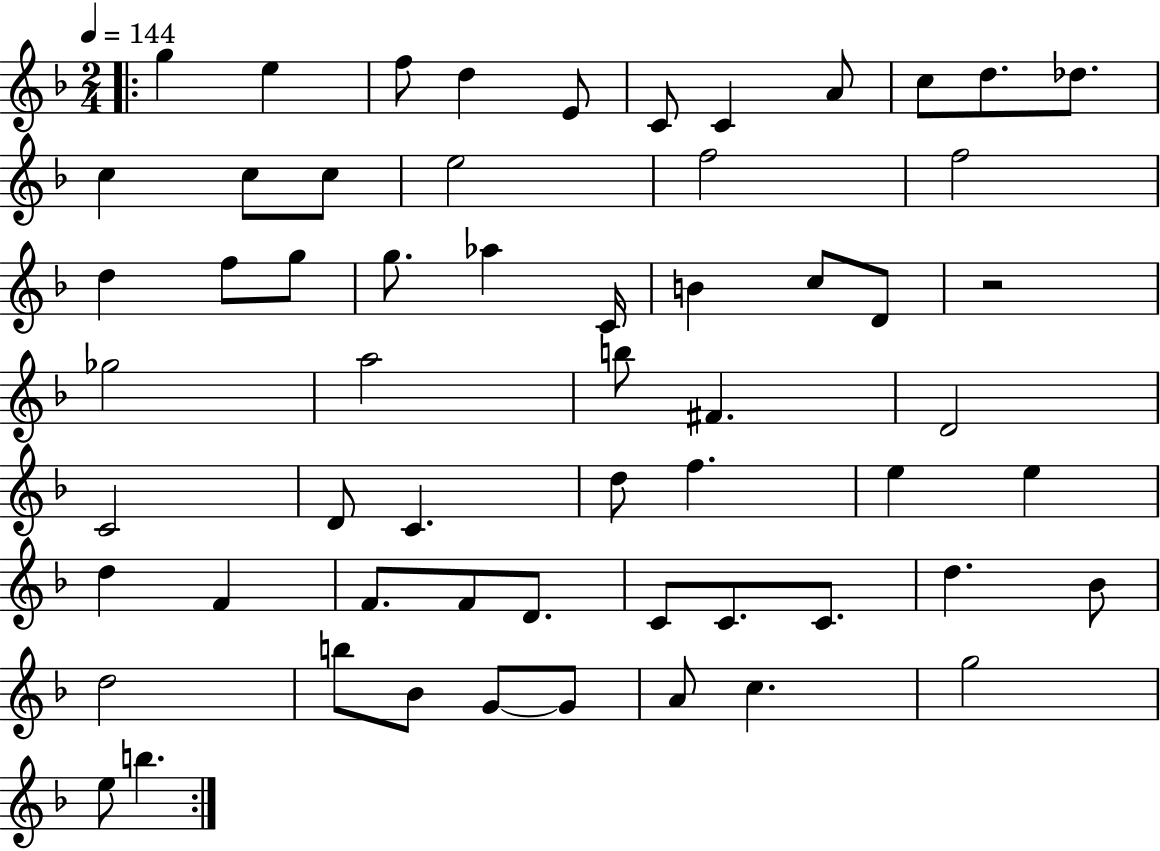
{
  \clef treble
  \numericTimeSignature
  \time 2/4
  \key f \major
  \tempo 4 = 144
  \repeat volta 2 { \bar ".|:" g''4 e''4 | f''8 d''4 e'8 | c'8 c'4 a'8 | c''8 d''8. des''8. | \break c''4 c''8 c''8 | e''2 | f''2 | f''2 | \break d''4 f''8 g''8 | g''8. aes''4 c'16 | b'4 c''8 d'8 | r2 | \break ges''2 | a''2 | b''8 fis'4. | d'2 | \break c'2 | d'8 c'4. | d''8 f''4. | e''4 e''4 | \break d''4 f'4 | f'8. f'8 d'8. | c'8 c'8. c'8. | d''4. bes'8 | \break d''2 | b''8 bes'8 g'8~ g'8 | a'8 c''4. | g''2 | \break e''8 b''4. | }
}